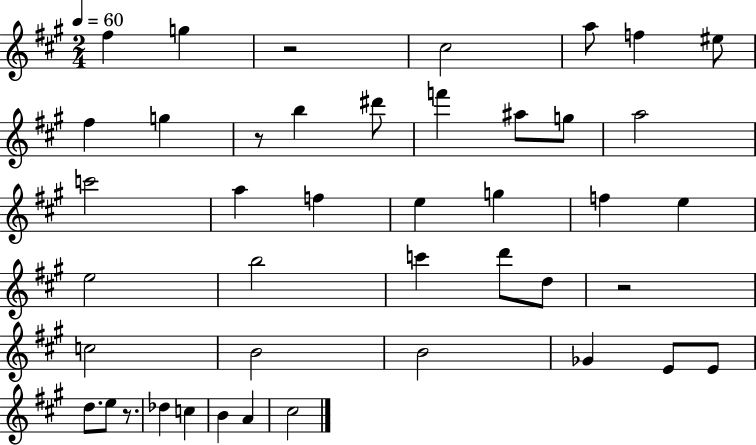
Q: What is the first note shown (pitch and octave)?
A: F#5